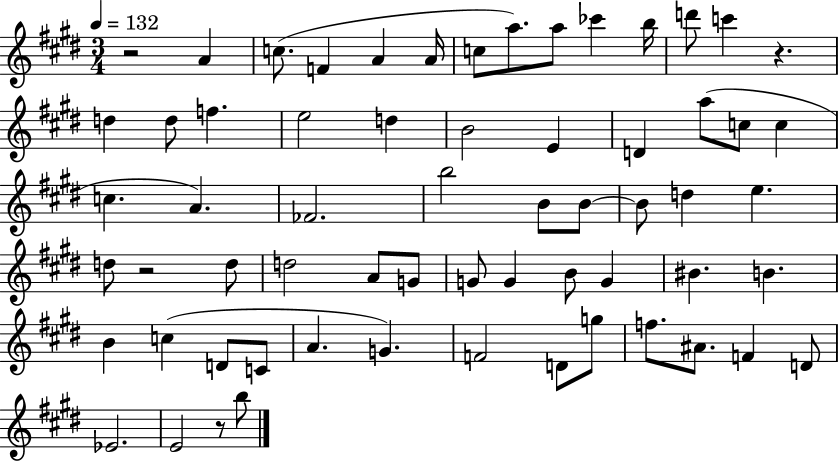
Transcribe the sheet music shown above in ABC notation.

X:1
T:
M:3/4
L:1/8
Q:1/4=132
K:E
z4 A2 | (=c3/2 =F2 A2 A/2 | =c a3/2) a _c'2 b/2 | =d' =c'2 z3 |
=d2 =d =f3 | e4 =d2 | B4 E2 | =D2 (a =c =c2 |
=c3 A3) | _F6 | b4 B B- | B =d2 e3 |
=d z4 =d | =d4 A =G | =G =G2 B =G2 | ^B3 =B3 |
B2 (=c2 =D =C | A3 =G3) | =F4 =D =g | =f3/2 ^A3/2 =F2 =D |
_E6 | E4 z b |]